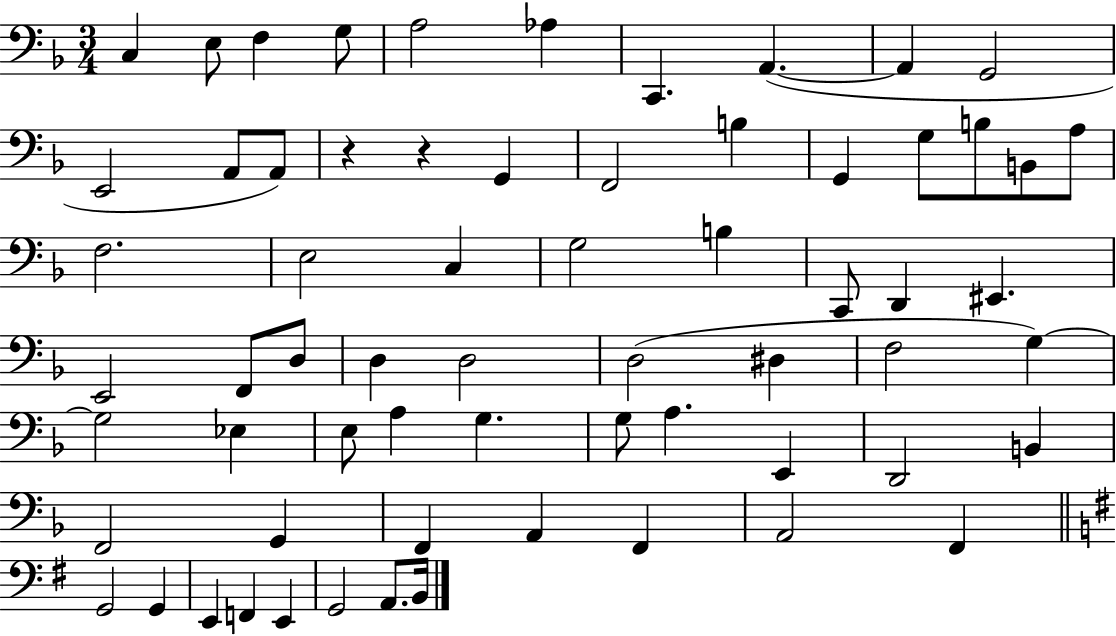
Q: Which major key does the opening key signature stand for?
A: F major